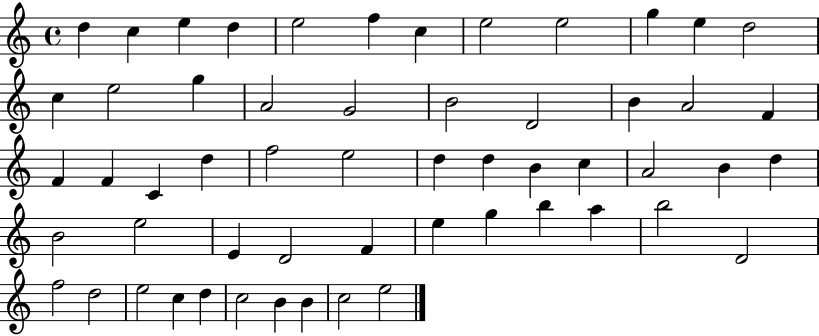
X:1
T:
M:C
L:1/8
K:C
d2 c2 e2 d2 | e4 f2 c2 | e4 e4 | g2 e2 d4 |
c2 e4 g2 | A4 G4 | B4 D4 | B2 A4 F2 |
F2 F2 C2 d2 | f4 e4 | d2 d2 B2 c2 | A4 B2 d2 |
B4 e4 | E2 D4 F2 | e2 g2 b2 a2 | b4 D4 |
f4 d4 | e4 c2 d2 | c4 B2 B2 | c4 e4 |]